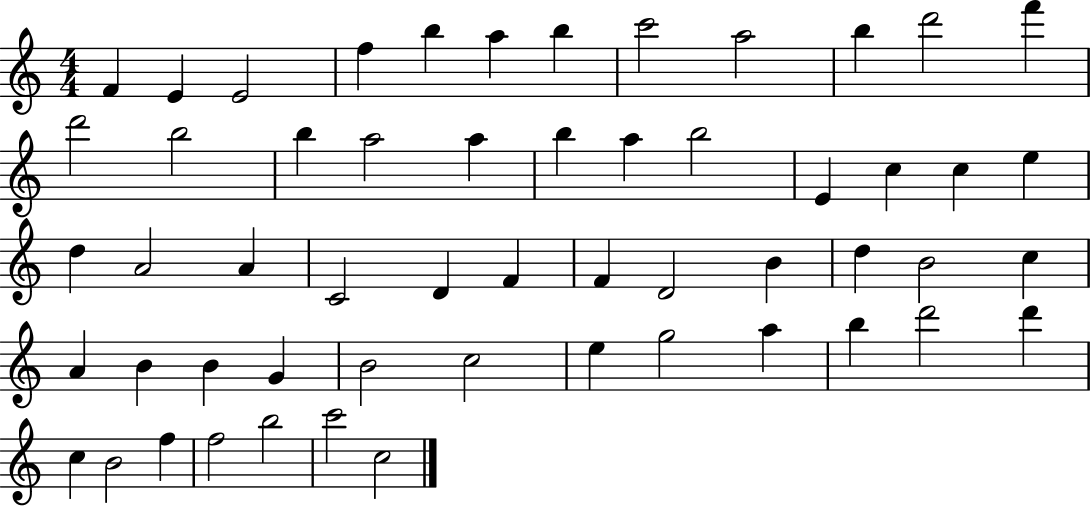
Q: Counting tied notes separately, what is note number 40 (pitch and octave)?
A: G4